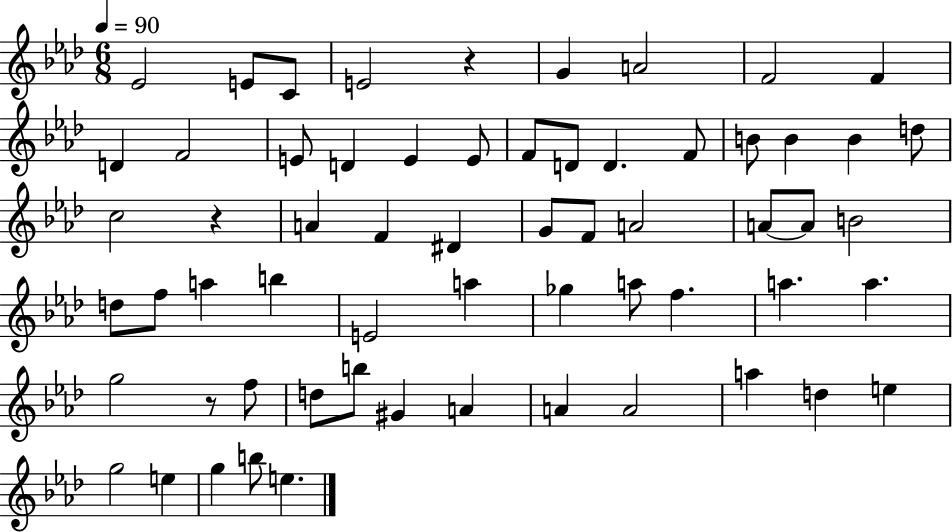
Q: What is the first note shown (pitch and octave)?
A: Eb4